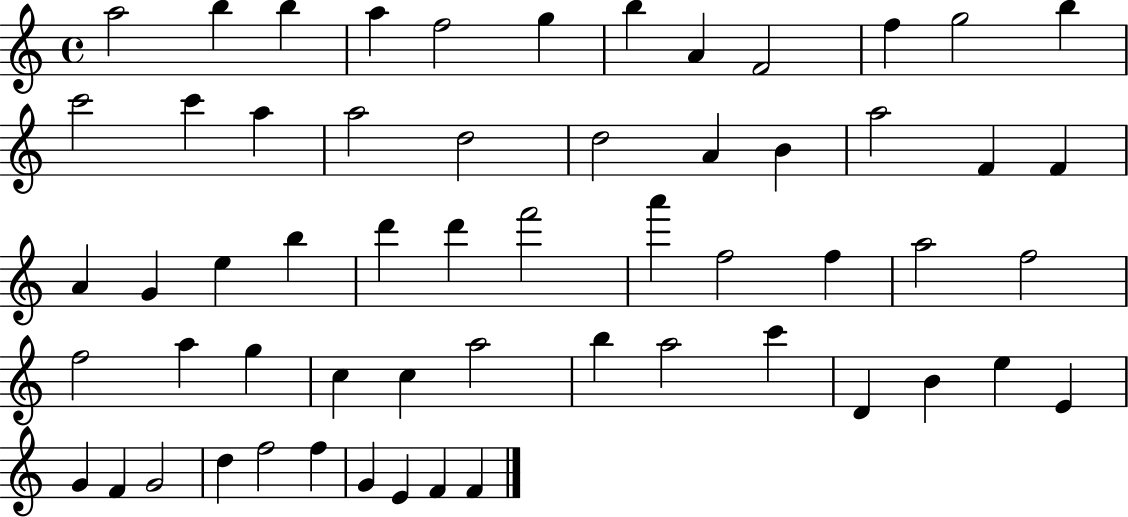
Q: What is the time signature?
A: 4/4